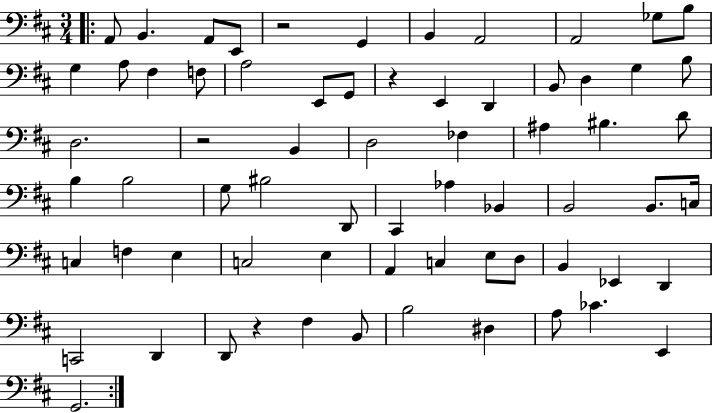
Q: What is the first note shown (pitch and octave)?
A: A2